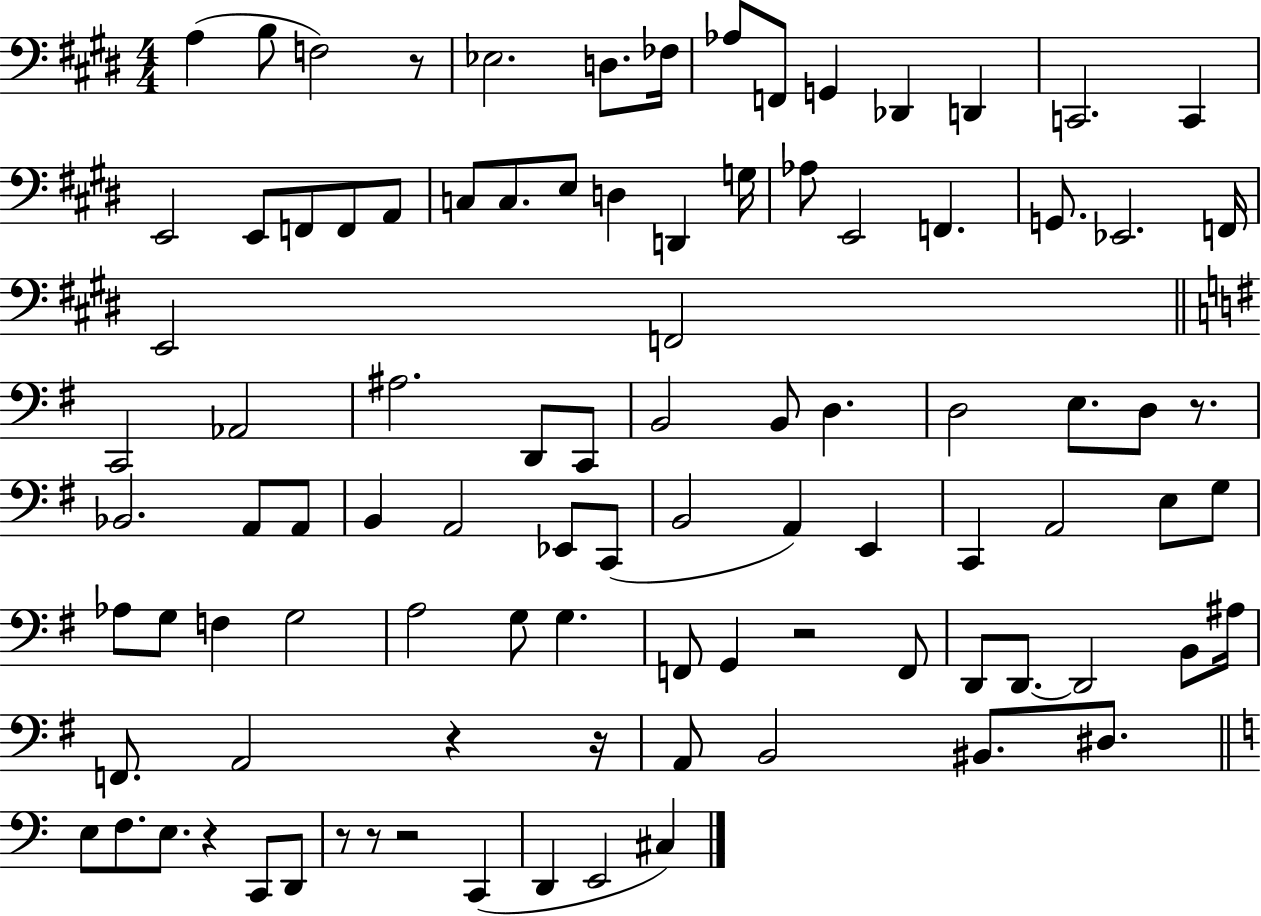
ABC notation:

X:1
T:
M:4/4
L:1/8
K:E clef=bass
(A,2 B, =F,4) z | _E,6 =D,3/2 _F,/2 | _A, =F,, =G,,2 _D,,2 =D,,2 | =C,,6 =C,,2 |
E,,4 E,, =F,, =F,, A,, | =C, =C,3/2 E, =D,2 =D,,2 =G,/2 | _A, E,,4 =F,,3 | =G,,3/2 _E,,6 =F,,/2 |
E,,4 =F,,4 ||
K:G clef=bass
C,,4 _A,,4 | ^A,6 D,, C,, | B,,4 B,, D,3 | D,4 E,3/2 D, z3/2 |
_B,,6 A,, A,, | B,,2 A,,4 _E,, (C,, | B,,4 A,,2) E,,2 | C,,2 A,,4 E, G, |
_A, G, =F,2 G,4 | A,4 G, G,3 | =F,, G,,2 z4 =F,, | D,, D,,3/2- D,,4 B,, ^A,/2 |
=F,,3/2 A,,4 z2 z/2 | A,, B,,4 ^B,,3/2 ^D,3/2 ||
K:C clef=bass
E, F,3/2 E,3/2 z2 C,, D,, | z z z4 (C,,2 | D,,2 E,,4 ^C,2) |]